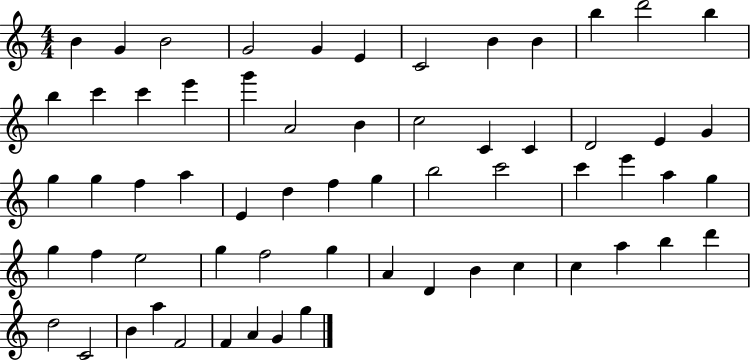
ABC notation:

X:1
T:
M:4/4
L:1/8
K:C
B2 G2 B4 | G4 G2 E2 | C4 B2 B2 | b2 d'4 b2 |
b2 c'2 c'2 e'2 | g'2 A4 B2 | c4 C2 C2 | D4 E2 G2 |
g2 g2 f2 a2 | E2 d2 f2 g2 | b4 c'4 | c'2 e'2 a2 g2 |
g2 f2 e4 | g2 f4 g2 | A2 D2 B2 c2 | c2 a2 b2 d'2 |
d4 C4 | B2 a2 F4 | F2 A2 G2 g2 |]